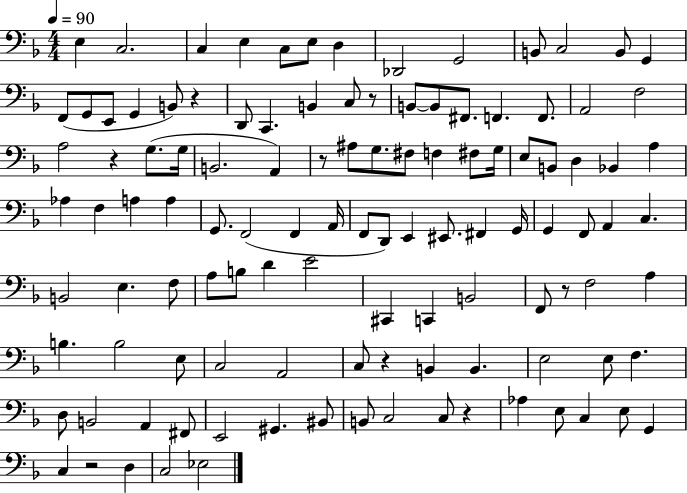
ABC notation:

X:1
T:
M:4/4
L:1/8
Q:1/4=90
K:F clef=bass
E,2 C,6 | C,2 E,2 C, E, D,2 | _D,,4 G,,4 | =B,, C,4 =B,, G,,2 |
(F,, G,, E,, G,,2 =B,,) z2 | D,, C,,3 =B,,2 C, z | =B,,- =B,, ^F,,3/2 =F,,3 =F,,3/2 | A,,4 F,4 |
A,4 z2 (G,3/2 G,/2 | =B,,6 A,,2) | z ^A, G,3/2 ^F, =F,2 ^F, G,/2 | E, =B,, D,2 _B,,2 A,2 |
_A,2 F,2 =A,2 =A,2 | G,,3/2 (F,,4 F,,2 A,,/2 | F,, D,,) E,,2 ^E,,3/2 ^F,,2 G,,/2 | G,,2 F,, A,,2 C,3 |
=B,,4 E,3 F, | A, =B, D2 E4 | ^C,,2 =C,,2 =B,,4 | F,, z F,4 A,2 |
=B,3 =B,4 E, | C,4 A,,4 | C, z2 =B,,2 =B,,3 | E,4 E, F,3 |
D, =B,,4 A,,2 ^F,, | E,,4 ^G,,3 ^B,, | =B,, C,4 C, z2 | _A,2 E, C,2 E, G,,2 |
C,2 z4 D,2 | C,4 _E,4 |]